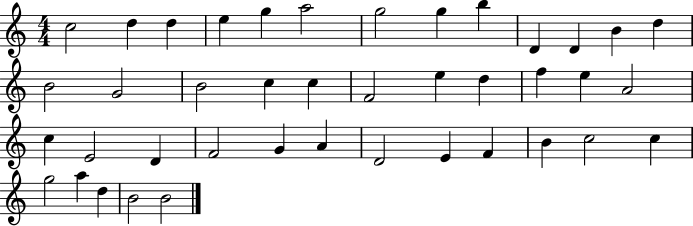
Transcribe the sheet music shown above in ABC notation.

X:1
T:
M:4/4
L:1/8
K:C
c4 d2 d2 | e2 g2 a4 | g4 g2 b2 | D2 D2 B2 d2 |
B4 G4 | B4 c2 c2 | F4 e2 d2 | f2 e2 A4 |
c2 E4 D2 | F4 G2 A2 | D4 E2 F2 | B2 c4 c2 |
g4 a2 d2 | B4 B4 |]